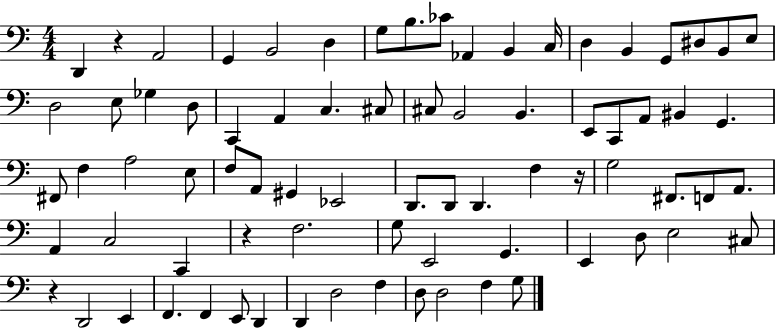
D2/q R/q A2/h G2/q B2/h D3/q G3/e B3/e. Cb4/e Ab2/q B2/q C3/s D3/q B2/q G2/e D#3/e B2/e E3/e D3/h E3/e Gb3/q D3/e C2/q A2/q C3/q. C#3/e C#3/e B2/h B2/q. E2/e C2/e A2/e B#2/q G2/q. F#2/e F3/q A3/h E3/e F3/e A2/e G#2/q Eb2/h D2/e. D2/e D2/q. F3/q R/s G3/h F#2/e. F2/e A2/e. A2/q C3/h C2/q R/q F3/h. G3/e E2/h G2/q. E2/q D3/e E3/h C#3/e R/q D2/h E2/q F2/q. F2/q E2/e D2/q D2/q D3/h F3/q D3/e D3/h F3/q G3/e